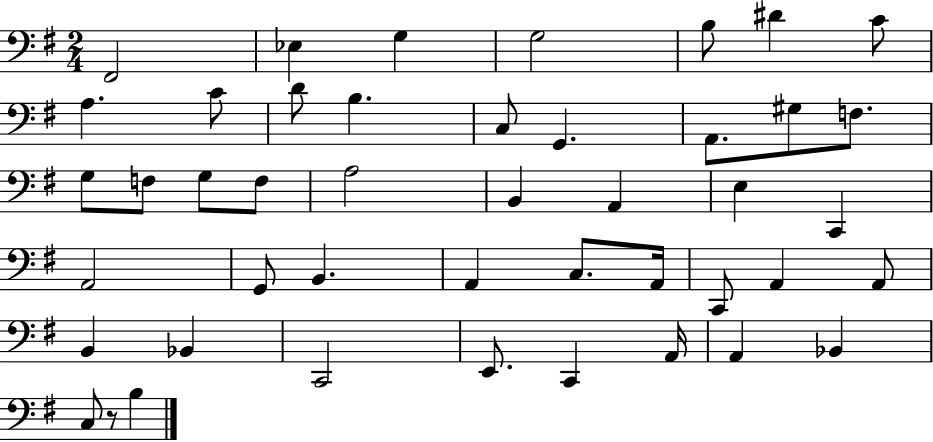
{
  \clef bass
  \numericTimeSignature
  \time 2/4
  \key g \major
  fis,2 | ees4 g4 | g2 | b8 dis'4 c'8 | \break a4. c'8 | d'8 b4. | c8 g,4. | a,8. gis8 f8. | \break g8 f8 g8 f8 | a2 | b,4 a,4 | e4 c,4 | \break a,2 | g,8 b,4. | a,4 c8. a,16 | c,8 a,4 a,8 | \break b,4 bes,4 | c,2 | e,8. c,4 a,16 | a,4 bes,4 | \break c8 r8 b4 | \bar "|."
}